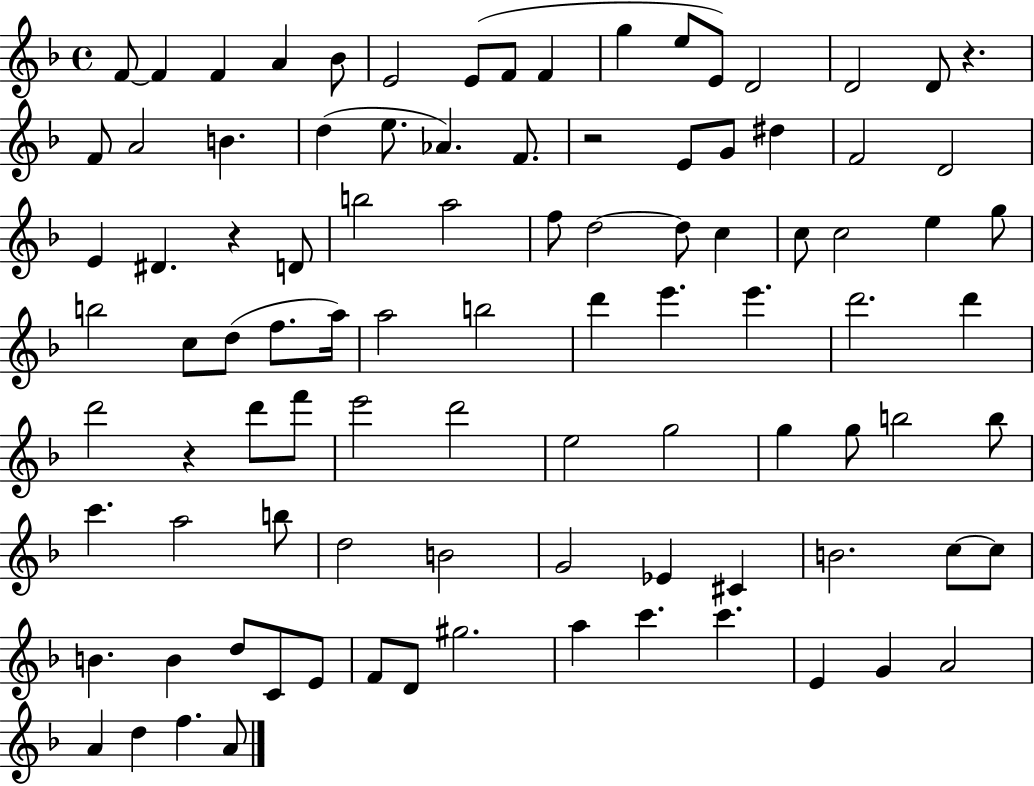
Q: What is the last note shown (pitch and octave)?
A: A4